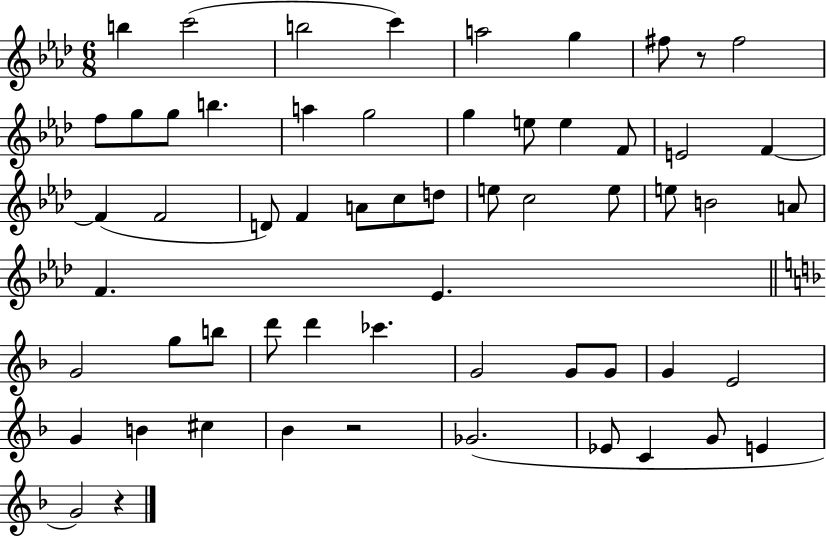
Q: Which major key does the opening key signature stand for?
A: Ab major